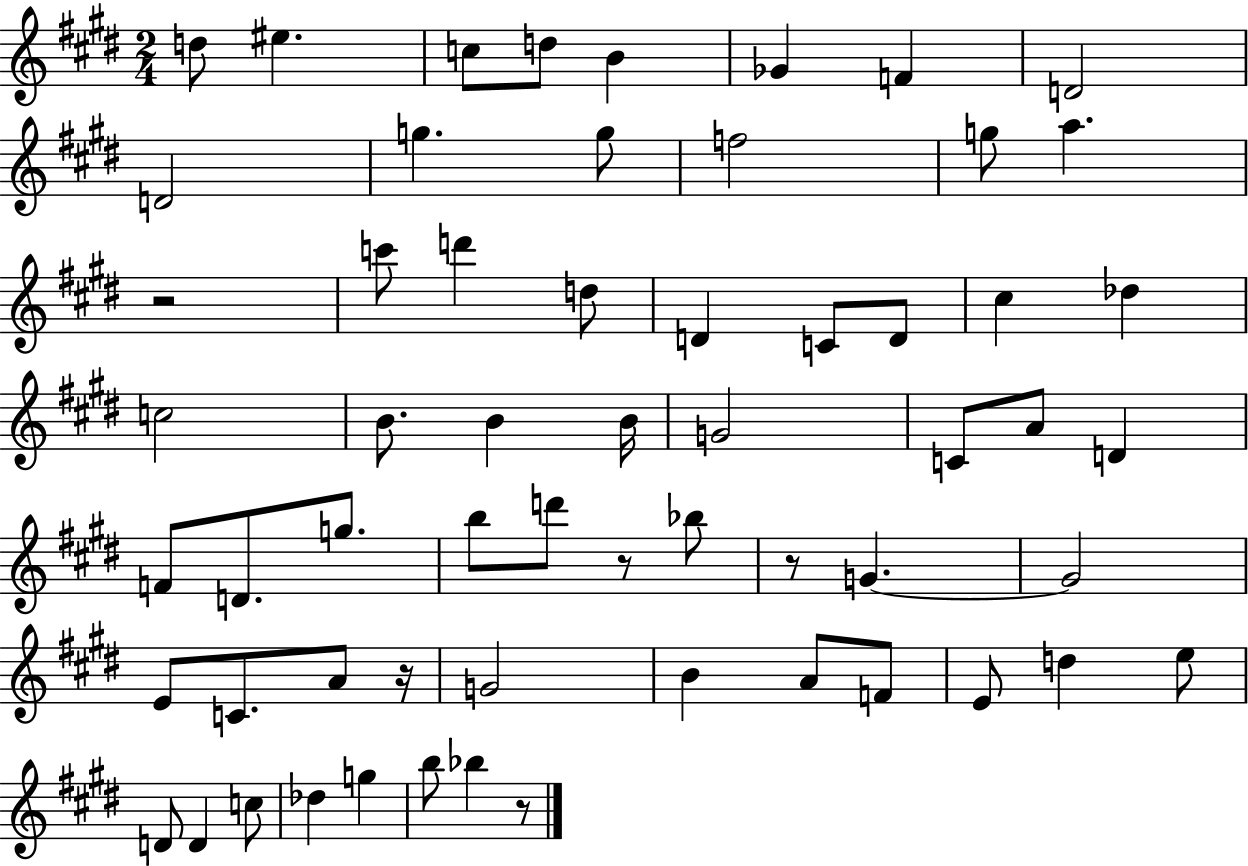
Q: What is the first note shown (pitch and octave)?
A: D5